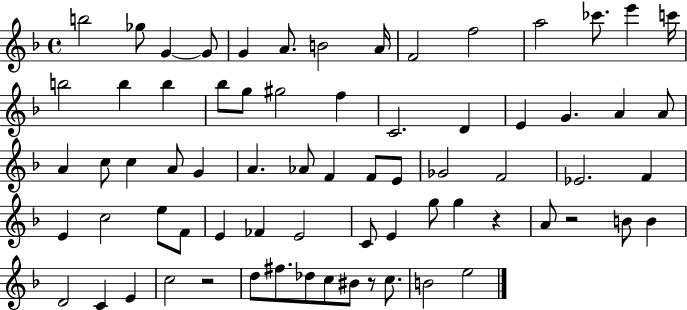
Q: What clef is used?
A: treble